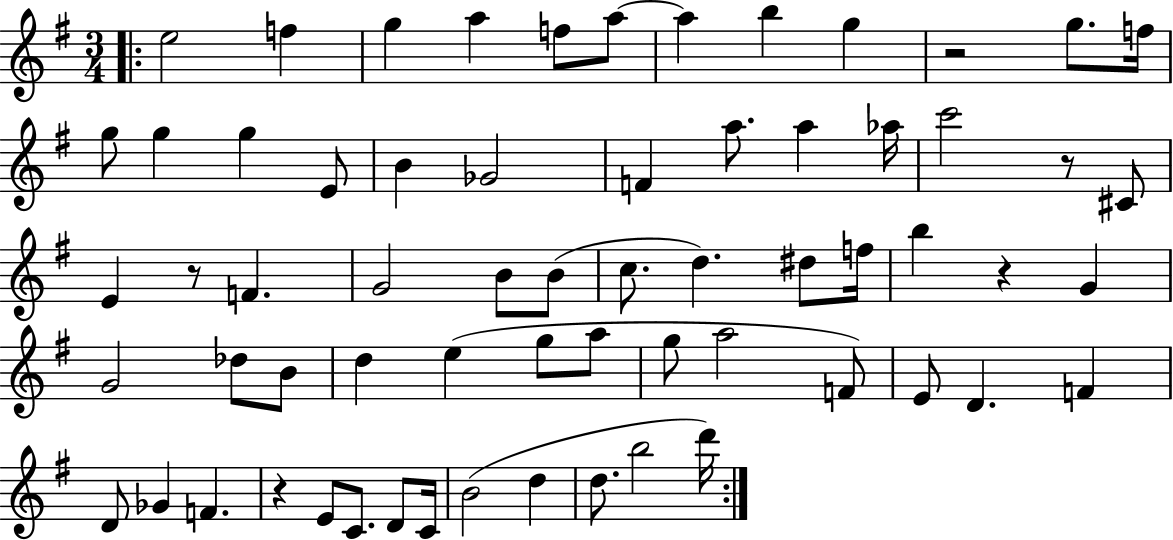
{
  \clef treble
  \numericTimeSignature
  \time 3/4
  \key g \major
  \repeat volta 2 { \bar ".|:" e''2 f''4 | g''4 a''4 f''8 a''8~ | a''4 b''4 g''4 | r2 g''8. f''16 | \break g''8 g''4 g''4 e'8 | b'4 ges'2 | f'4 a''8. a''4 aes''16 | c'''2 r8 cis'8 | \break e'4 r8 f'4. | g'2 b'8 b'8( | c''8. d''4.) dis''8 f''16 | b''4 r4 g'4 | \break g'2 des''8 b'8 | d''4 e''4( g''8 a''8 | g''8 a''2 f'8) | e'8 d'4. f'4 | \break d'8 ges'4 f'4. | r4 e'8 c'8. d'8 c'16 | b'2( d''4 | d''8. b''2 d'''16) | \break }
}